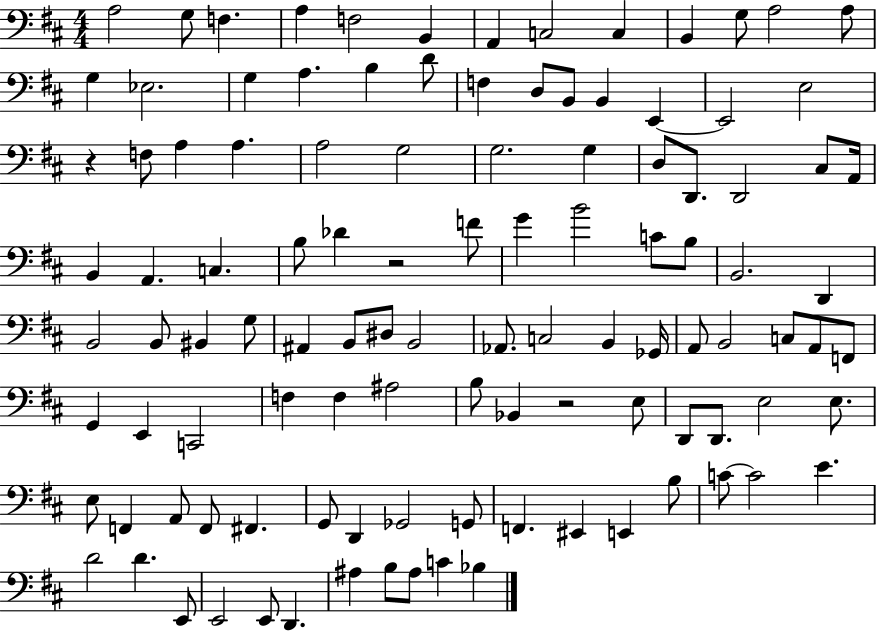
{
  \clef bass
  \numericTimeSignature
  \time 4/4
  \key d \major
  a2 g8 f4. | a4 f2 b,4 | a,4 c2 c4 | b,4 g8 a2 a8 | \break g4 ees2. | g4 a4. b4 d'8 | f4 d8 b,8 b,4 e,4~ | e,2 e2 | \break r4 f8 a4 a4. | a2 g2 | g2. g4 | d8 d,8. d,2 cis8 a,16 | \break b,4 a,4. c4. | b8 des'4 r2 f'8 | g'4 b'2 c'8 b8 | b,2. d,4 | \break b,2 b,8 bis,4 g8 | ais,4 b,8 dis8 b,2 | aes,8. c2 b,4 ges,16 | a,8 b,2 c8 a,8 f,8 | \break g,4 e,4 c,2 | f4 f4 ais2 | b8 bes,4 r2 e8 | d,8 d,8. e2 e8. | \break e8 f,4 a,8 f,8 fis,4. | g,8 d,4 ges,2 g,8 | f,4. eis,4 e,4 b8 | c'8~ c'2 e'4. | \break d'2 d'4. e,8 | e,2 e,8 d,4. | ais4 b8 ais8 c'4 bes4 | \bar "|."
}